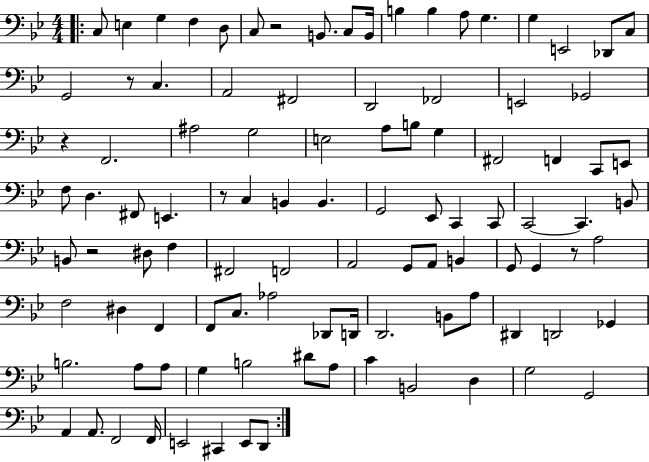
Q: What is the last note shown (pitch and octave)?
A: D2